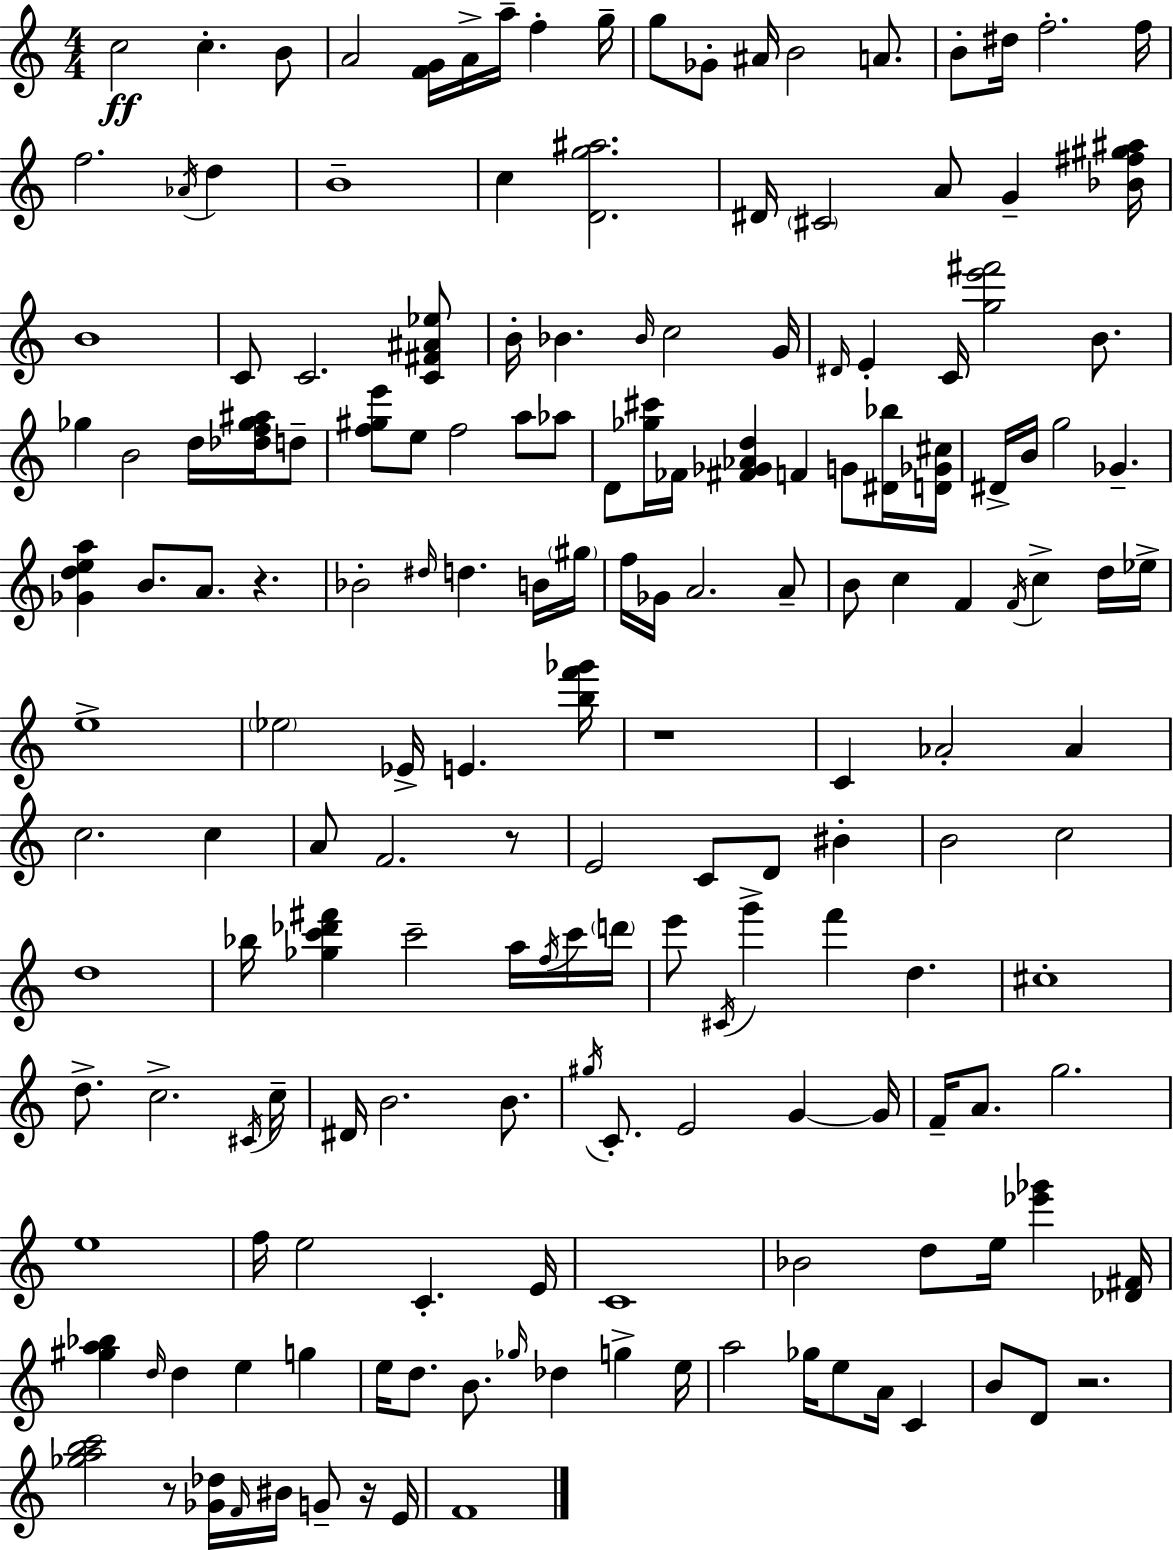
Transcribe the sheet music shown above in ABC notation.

X:1
T:
M:4/4
L:1/8
K:C
!ff!c4 .c3 B | A4 [FG]/2 !accent!A/2 !tenuto!a/2 .f2 !tenuto!g/2 | g ._G ^A/2 B4 =A3/2 | .B ^d/2 .f6 f/2 |
f6 {/_A/2} d2 | !tenuto!B8 | c2 [Dg^a]6 | ^D/2 ^C4 A !tenuto!G2 [_B^f^g^a]/2 |
B8 | C C6 [C^F^A_e] | .B/2 _B3 {_B/2} c4 G/2 | {^D/2} .E2 C/2 [ge'^f']4 B3/2 |
_g2 B4 d/2 [_df_g^a]/2 !tenuto!=d | [f^ge'] e f4 a _a | D [_g^c']/2 _F/2 [^F_G_Ad]2 =F2 =G [^D_b]/2 [=D_G^c]/2 | !accent!^D/2 B/2 g4 !tenuto!_G3 |
[_Gdea]2 B3/2 A3/2 z3 | ._B4 {^d/2} =d3 =B/2 ^g/2 | f/2 _G/2 A6 !tenuto!A | B c2 F2 {/F/2} !accent!c2 d/2 !accent!_e/2 |
!accent!e8 | _e4 !accent!_E/2 =E3 [bf'_g']/2 | z8 | C2 ._A4 _A2 |
c6 c2 | A F6 z | E4 C D .^B2 | B4 c4 |
d8 | _b/2 [_gc'_d'^f']2 !tenuto!c'4 a/2 {/=f/2} c'/2 =d'/2 | e' {/^C/2} !accent!g'2 f'2 d3 | .^c8 |
!accent!d3/2 !accent!c6 {/^C/2} !tenuto!=c/2 | ^D/2 B6 B3/2 | {/^g/2} .C3/2 E4 =G2- =G/2 | !tenuto!F/2 A3/2 g6 |
e8 | f/2 e4 .C3 E/2 | C8 | _B4 d e/2 [_e'_g']2 [_D^F]/2 |
[^ga_b]2 {d/2} d2 e2 =g2 | e/2 d3/2 B3/2 {_g/2} _d2 !accent!=g2 e/2 | a4 _g/2 e A/2 C2 | B D z6 |
[_gabc']4 z [_G_d]/2 {F/2} ^B/2 !tenuto!=G z/2 E/2 | F8 |]